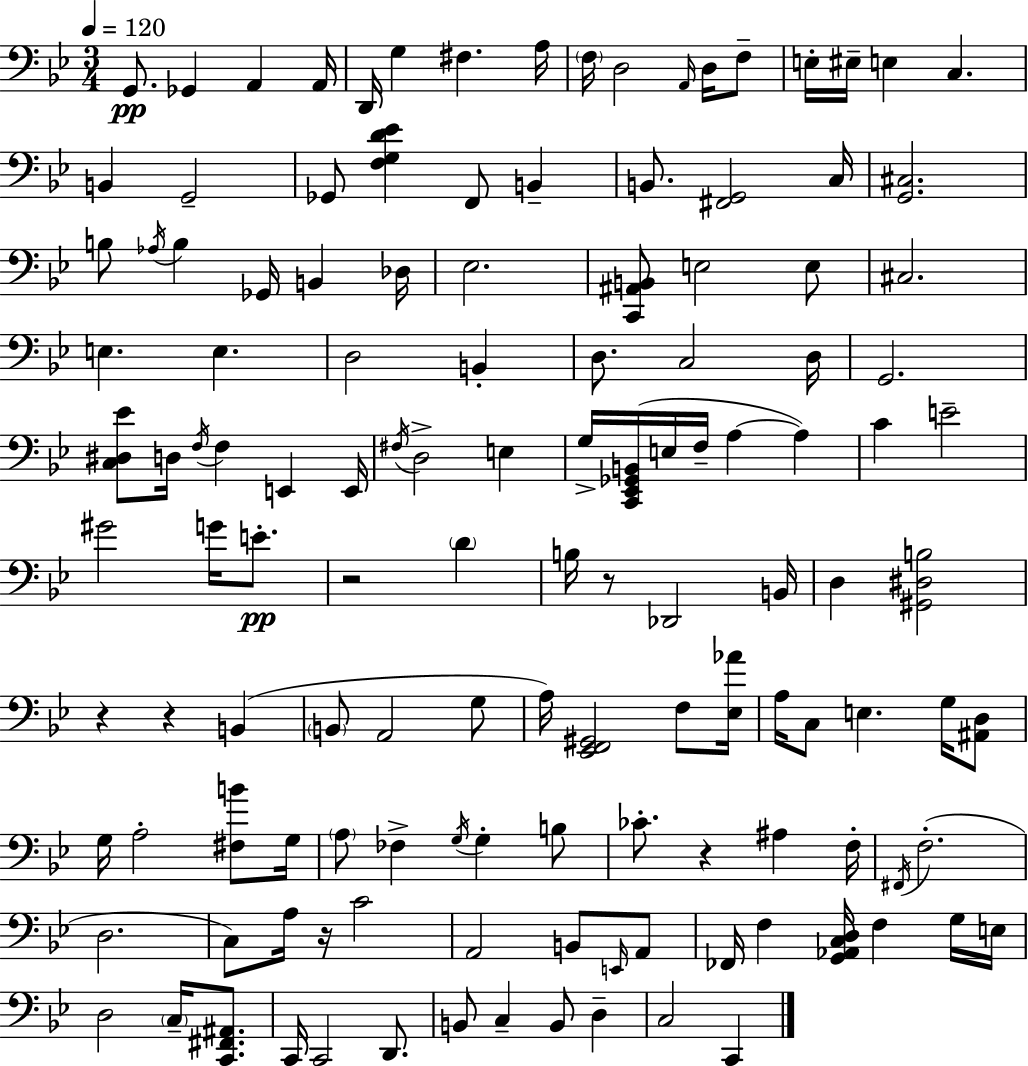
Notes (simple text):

G2/e. Gb2/q A2/q A2/s D2/s G3/q F#3/q. A3/s F3/s D3/h {A2/s} D3/s F3/e E3/s E#3/s E3/q C3/q. B2/q G2/h Gb2/e [F3,G3,D4,Eb4]/q F2/e B2/q B2/e. [F#2,G2]/h C3/s [G2,C#3]/h. B3/e {Ab3/s} B3/q Gb2/s B2/q Db3/s Eb3/h. [C2,A#2,B2]/e E3/h E3/e C#3/h. E3/q. E3/q. D3/h B2/q D3/e. C3/h D3/s G2/h. [C3,D#3,Eb4]/e D3/s {F3/s} F3/q E2/q E2/s {F#3/s} D3/h E3/q G3/s [C2,Eb2,Gb2,B2]/s E3/s F3/s A3/q A3/q C4/q E4/h G#4/h G4/s E4/e. R/h D4/q B3/s R/e Db2/h B2/s D3/q [G#2,D#3,B3]/h R/q R/q B2/q B2/e A2/h G3/e A3/s [Eb2,F2,G#2]/h F3/e [Eb3,Ab4]/s A3/s C3/e E3/q. G3/s [A#2,D3]/e G3/s A3/h [F#3,B4]/e G3/s A3/e Fb3/q {G3/s} G3/q B3/e Cb4/e. R/q A#3/q F3/s {F#2/s} F3/h. D3/h. C3/e A3/s R/s C4/h A2/h B2/e {E2/s} A2/e Fb2/s F3/q [G2,Ab2,C3,D3]/s F3/q G3/s E3/s D3/h C3/s [C2,F#2,A#2]/e. C2/s C2/h D2/e. B2/e C3/q B2/e D3/q C3/h C2/q